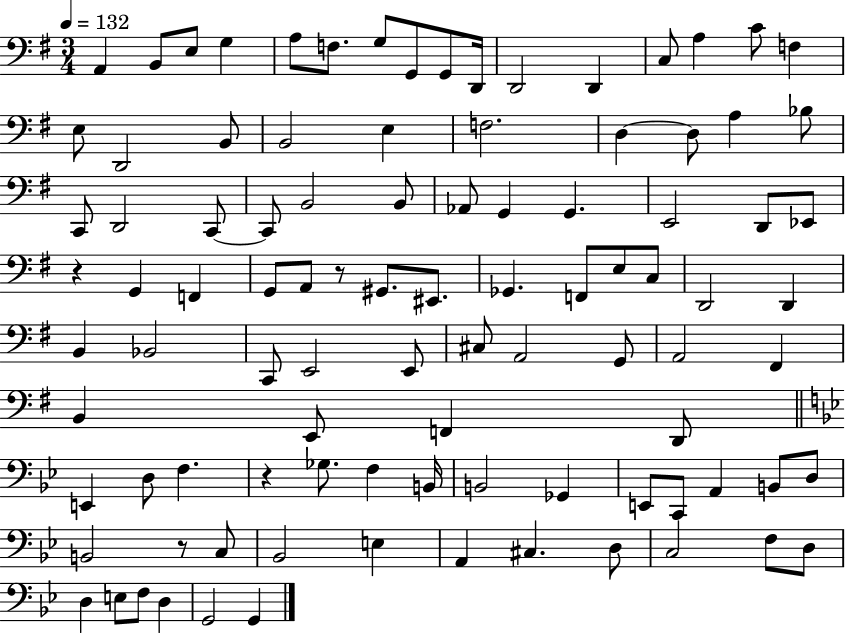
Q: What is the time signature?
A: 3/4